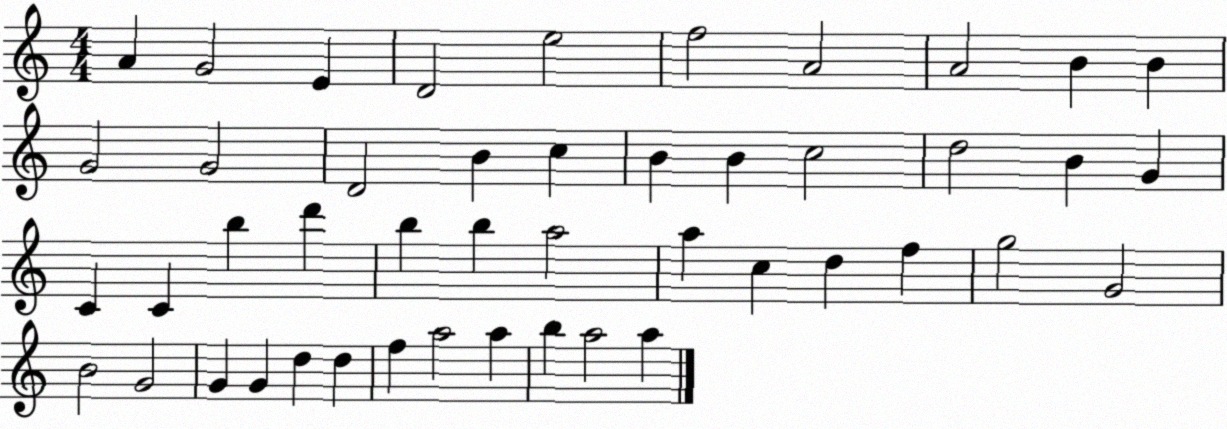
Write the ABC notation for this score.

X:1
T:
M:4/4
L:1/8
K:C
A2 G4 E2 | D4 e4 | f4 A4 | A4 B2 B2 |
G4 G4 | D4 B2 c2 | B2 B2 c4 | d4 B2 G2 |
C2 C2 b2 d'2 | b2 b2 a4 | a2 c2 d2 f2 | g4 G4 |
B4 G4 | G2 G2 d2 d2 | f2 a4 a2 | b2 a4 a2 |]